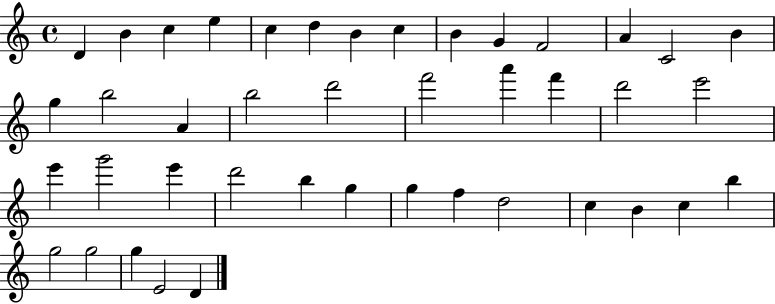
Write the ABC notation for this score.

X:1
T:
M:C
L:1/8
K:C
D2 B2 c2 e2 | c2 d2 B2 c2 | B2 G2 F4 | A2 C4 B2 |
g2 b4 A2 | b4 d'4 | f'4 a'2 f'2 | d'4 e'4 |
e'2 g'4 e'2 | d'4 b2 g2 | g2 f2 d4 | c2 B2 c2 b2 |
g4 g4 | g2 E4 D2 |]